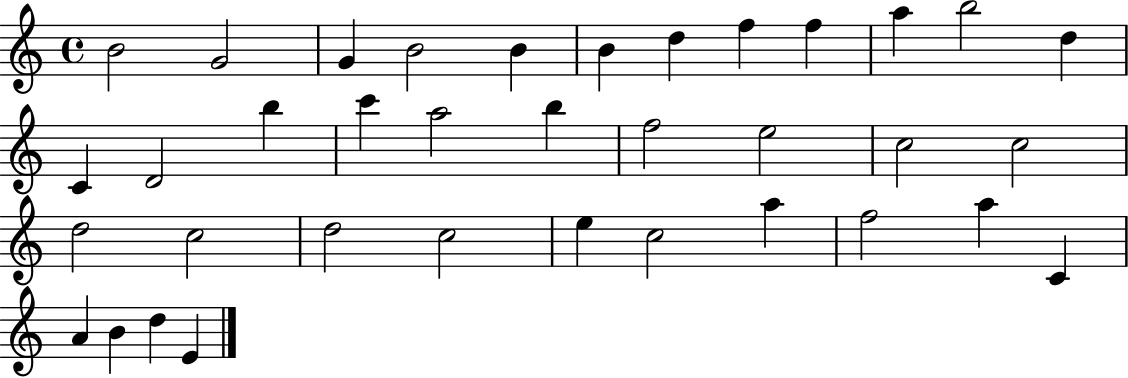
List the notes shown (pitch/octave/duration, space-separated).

B4/h G4/h G4/q B4/h B4/q B4/q D5/q F5/q F5/q A5/q B5/h D5/q C4/q D4/h B5/q C6/q A5/h B5/q F5/h E5/h C5/h C5/h D5/h C5/h D5/h C5/h E5/q C5/h A5/q F5/h A5/q C4/q A4/q B4/q D5/q E4/q